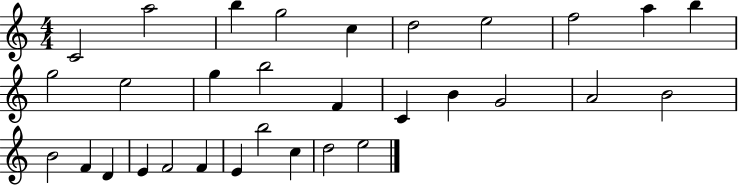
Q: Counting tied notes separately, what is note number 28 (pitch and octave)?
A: B5